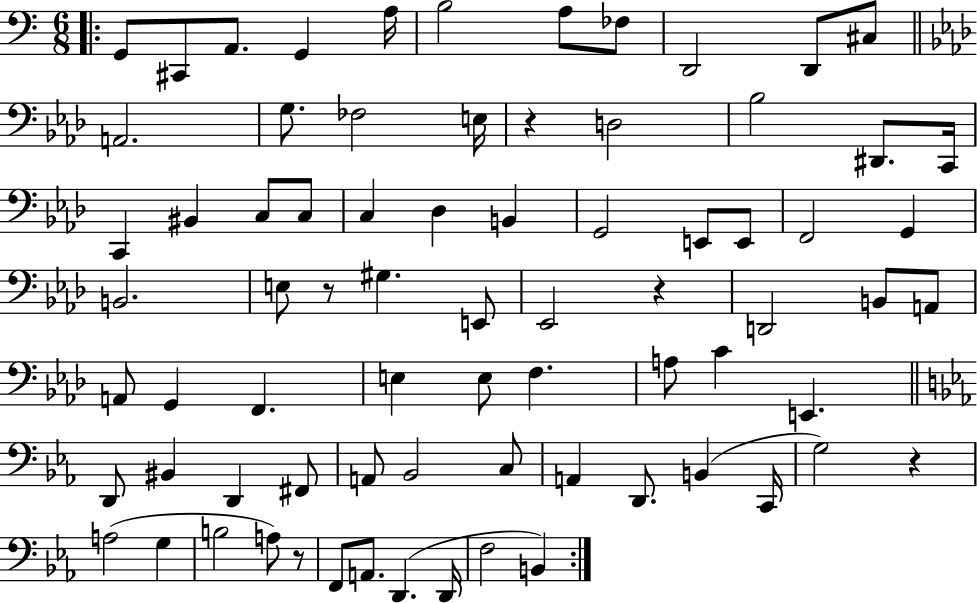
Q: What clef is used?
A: bass